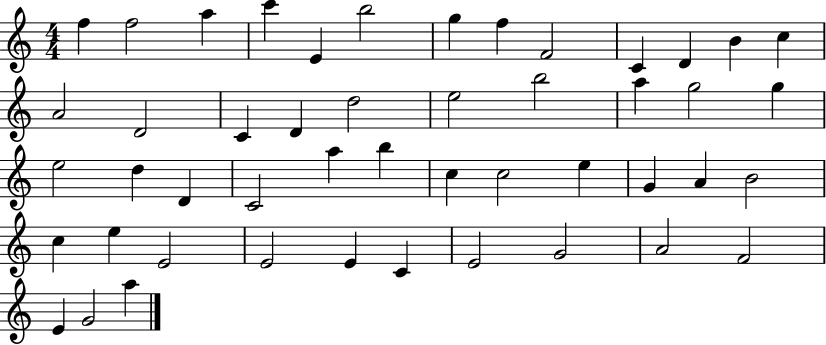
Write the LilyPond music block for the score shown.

{
  \clef treble
  \numericTimeSignature
  \time 4/4
  \key c \major
  f''4 f''2 a''4 | c'''4 e'4 b''2 | g''4 f''4 f'2 | c'4 d'4 b'4 c''4 | \break a'2 d'2 | c'4 d'4 d''2 | e''2 b''2 | a''4 g''2 g''4 | \break e''2 d''4 d'4 | c'2 a''4 b''4 | c''4 c''2 e''4 | g'4 a'4 b'2 | \break c''4 e''4 e'2 | e'2 e'4 c'4 | e'2 g'2 | a'2 f'2 | \break e'4 g'2 a''4 | \bar "|."
}